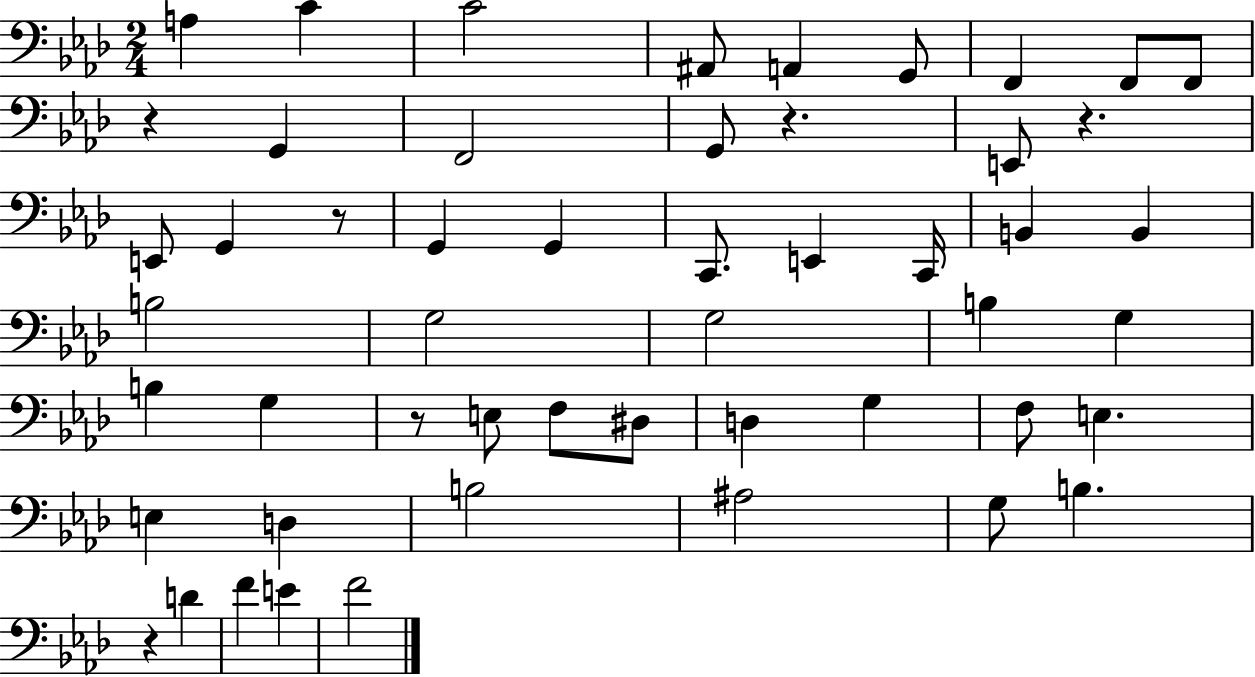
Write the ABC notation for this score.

X:1
T:
M:2/4
L:1/8
K:Ab clef=bass
=A,2 C2 | C4 | ^A,, =A,,2 G,, | F,,2 F,, F,, |
z2 G,,2 | F,,4 | G,, z3 | =E,, z3 |
=E,, G,,2 z | G,,2 G,,2 | C,,3/2 =E,,2 C,,/2 | =B,,2 =B,,2 |
=B,4 | G,4 | G,4 | =B,2 G,2 |
=B,2 G,2 | z =E, F, ^D, | =D,2 G,2 | F, =E,3 |
=E,2 =D,2 | =B,4 | ^A,4 | G, =B,3 |
z2 =D2 | F2 =E2 | F4 |]